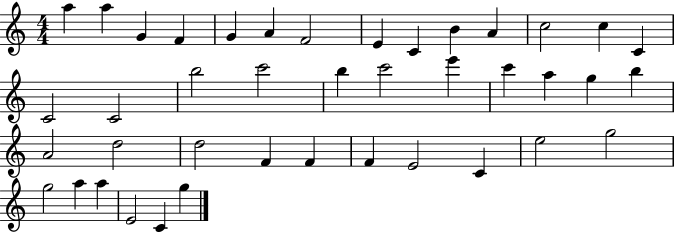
X:1
T:
M:4/4
L:1/8
K:C
a2 a2 G2 F2 | G2 A2 F4 | E2 C2 B2 A2 | c4 c2 C2 |
C4 C4 | b4 c'4 | b2 c'4 e'2 | c'2 a2 g2 b2 |
A4 d4 | d4 F2 F2 | F2 E4 C2 | e4 g4 |
g4 a2 a2 | E4 C2 g2 |]